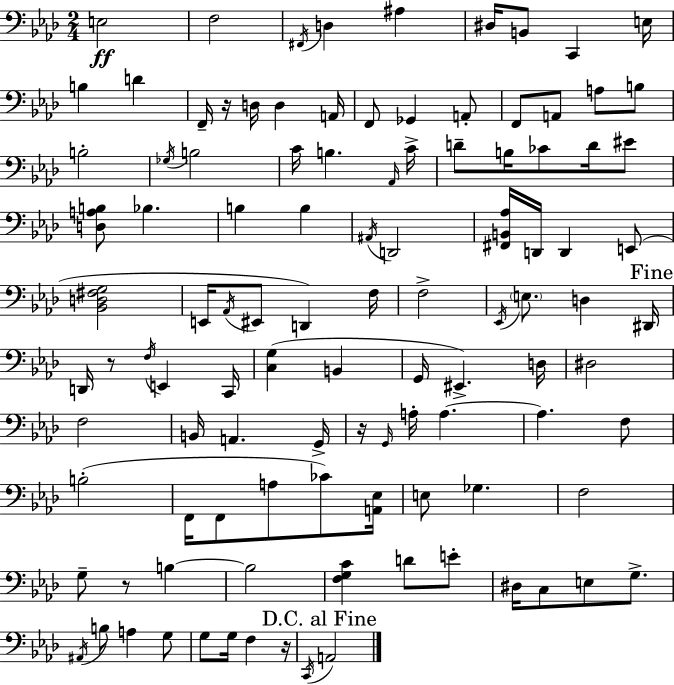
E3/h F3/h {F#2/s} D3/q A#3/q D#3/s B2/e C2/q E3/s B3/q D4/q F2/s R/s D3/s D3/q A2/s F2/e Gb2/q A2/e F2/e A2/e A3/e B3/e B3/h {Gb3/s} B3/h C4/s B3/q. {Ab2/s} C4/s D4/e B3/s Cb4/e D4/s E#4/e [D3,A3,B3]/e Bb3/q. B3/q B3/q {A#2/s} D2/h [F#2,B2,Ab3]/s D2/s D2/q E2/e [Bb2,D3,F#3,G3]/h E2/s {Ab2/s} E#2/e D2/q F3/s F3/h {Eb2/s} E3/e. D3/q D#2/s D2/s R/e {F3/s} E2/q C2/s [C3,G3]/q B2/q G2/s E#2/q. D3/s D#3/h F3/h B2/s A2/q. G2/s R/s {G2/s} A3/s A3/q. A3/q. F3/e B3/h F2/s F2/e A3/e Cb4/e [A2,Eb3]/s E3/e Gb3/q. F3/h G3/e R/e B3/q B3/h [F3,G3,C4]/q D4/e E4/e D#3/s C3/e E3/e G3/e. {A#2/s} B3/e A3/q G3/e G3/e G3/s F3/q R/s {C2/s} A2/h